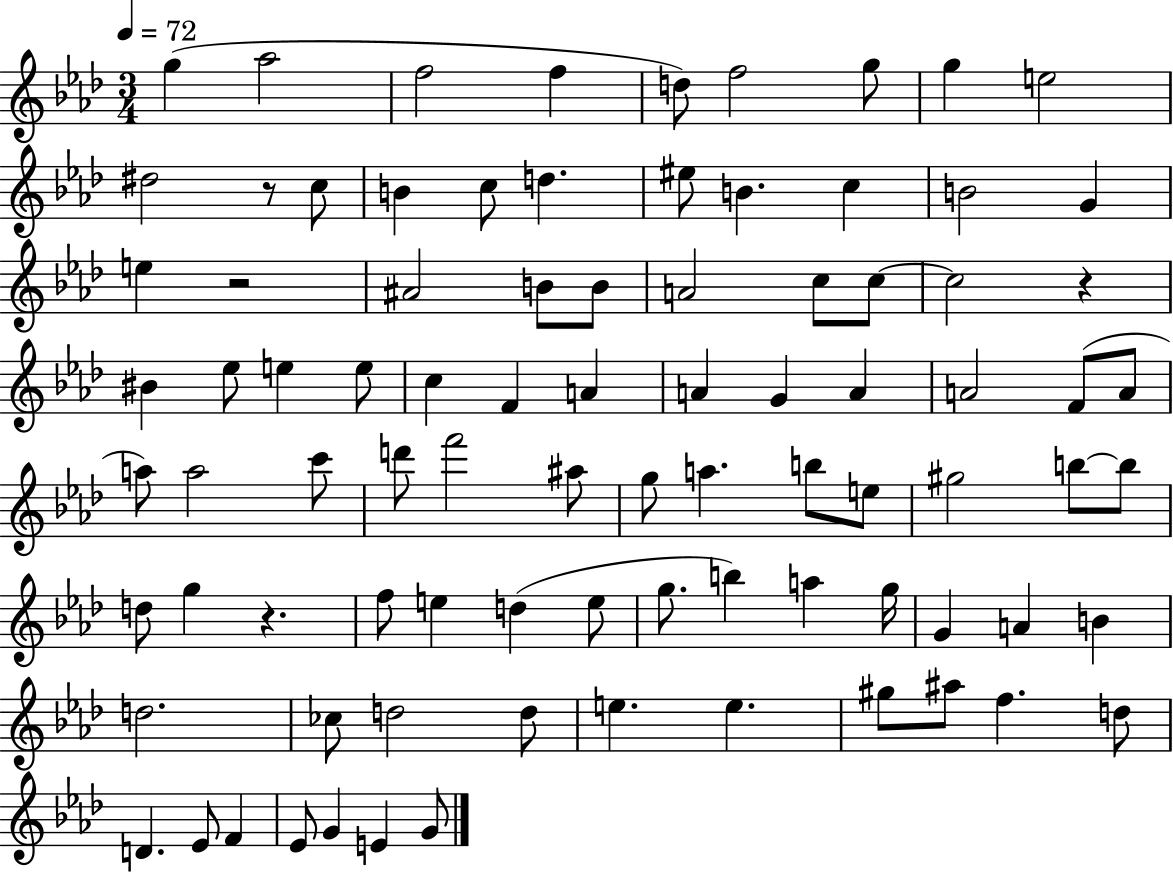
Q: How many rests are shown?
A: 4